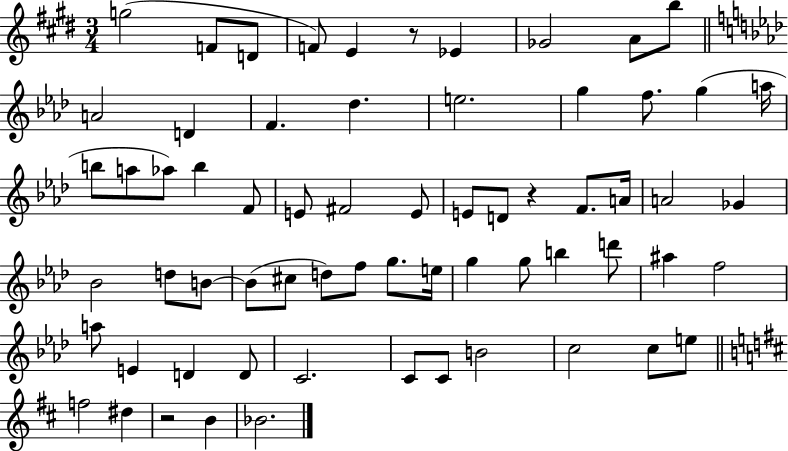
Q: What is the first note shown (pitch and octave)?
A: G5